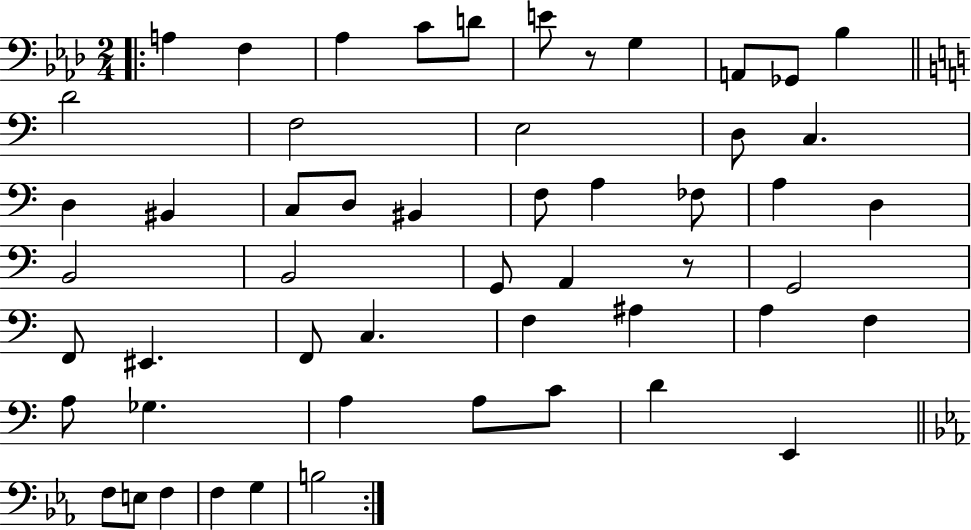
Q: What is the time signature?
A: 2/4